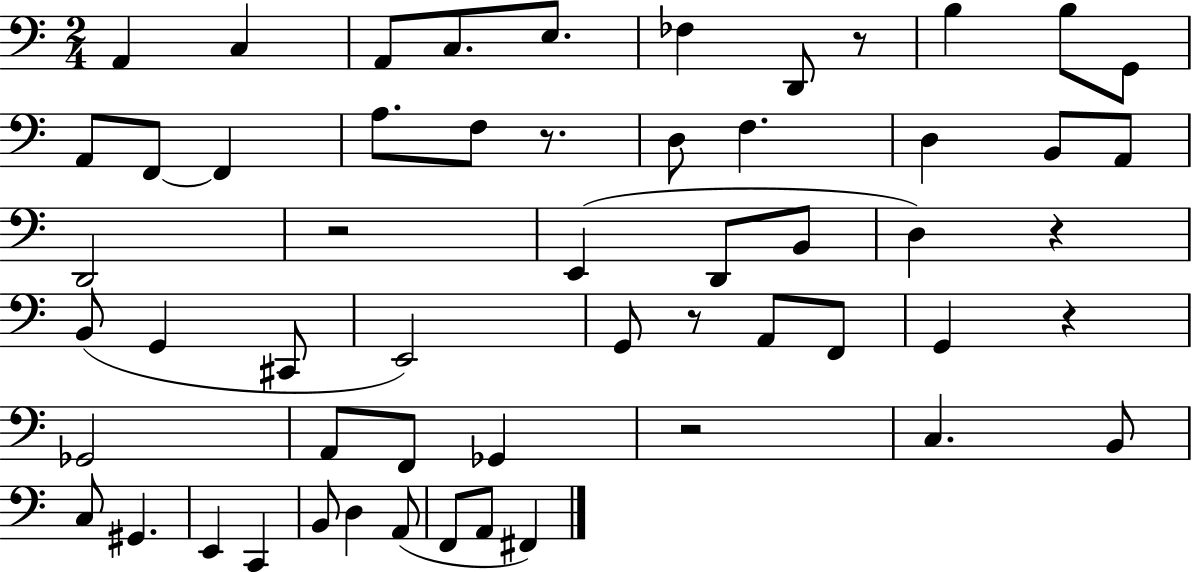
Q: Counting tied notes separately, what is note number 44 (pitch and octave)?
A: B2